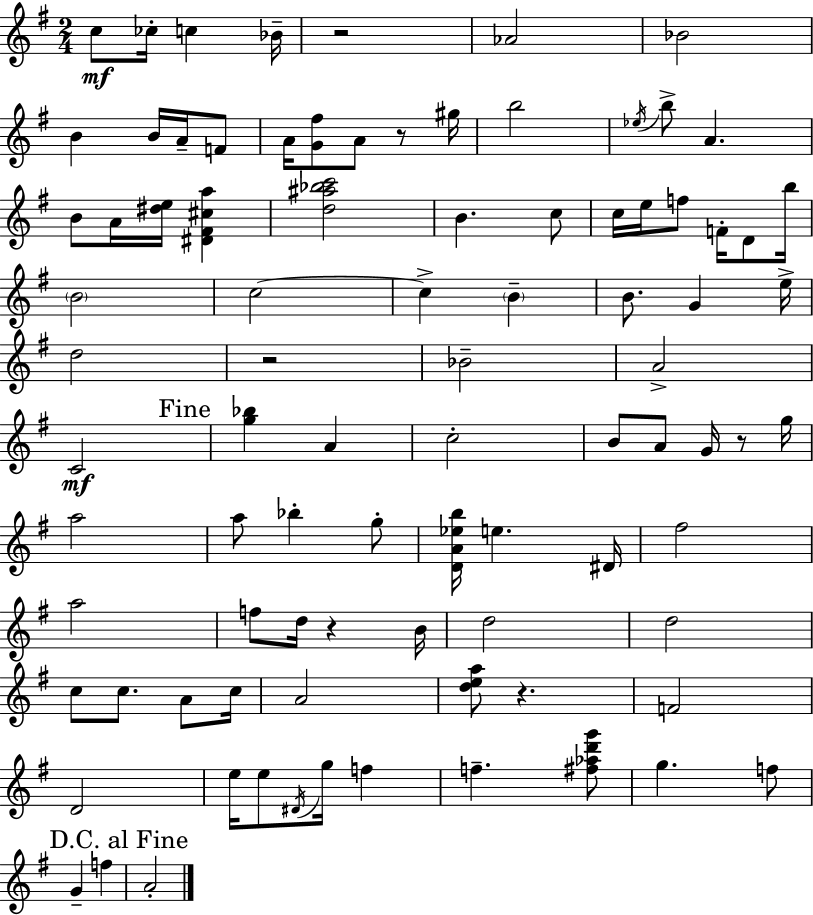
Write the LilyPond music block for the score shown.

{
  \clef treble
  \numericTimeSignature
  \time 2/4
  \key g \major
  c''8\mf ces''16-. c''4 bes'16-- | r2 | aes'2 | bes'2 | \break b'4 b'16 a'16-- f'8 | a'16 <g' fis''>8 a'8 r8 gis''16 | b''2 | \acciaccatura { ees''16 } b''8-> a'4. | \break b'8 a'16 <dis'' e''>16 <dis' fis' cis'' a''>4 | <d'' ais'' bes'' c'''>2 | b'4. c''8 | c''16 e''16 f''8 f'16-. d'8 b''16 | \break \parenthesize b'2 | c''2~ | c''4-> \parenthesize b'4-- | b'8. g'4 e''16-> | \break d''2 | r2 | bes'2-- | a'2-> | \break c'2\mf | \once \override Score.RehearsalMark.break-visibility = #begin-of-line-invisible \once \override Score.RehearsalMark.self-alignment-X = #RIGHT \mark "Fine" <g'' bes''>4 a'4 | c''2-. | b'8 a'8 g'16 r8 g''16 | \break a''2 | a''8 bes''4-. g''8-. | <d' a' ees'' b''>16 e''4. dis'16 | fis''2 | \break a''2 | f''8 d''16 r4 b'16 | d''2 | d''2 | \break c''8 c''8. a'8 c''16 | a'2 | <d'' e'' a''>8 r4. | f'2 | \break d'2 | e''16 e''8 \acciaccatura { dis'16 } g''16 f''4 | f''4.-- <fis'' aes'' d''' g'''>8 | g''4. f''8 | \break g'4-- f''4 | a'2-. | \once \override Score.RehearsalMark.break-visibility = #begin-of-line-invisible \once \override Score.RehearsalMark.self-alignment-X = #RIGHT \mark "D.C. al Fine" \bar "|."
}